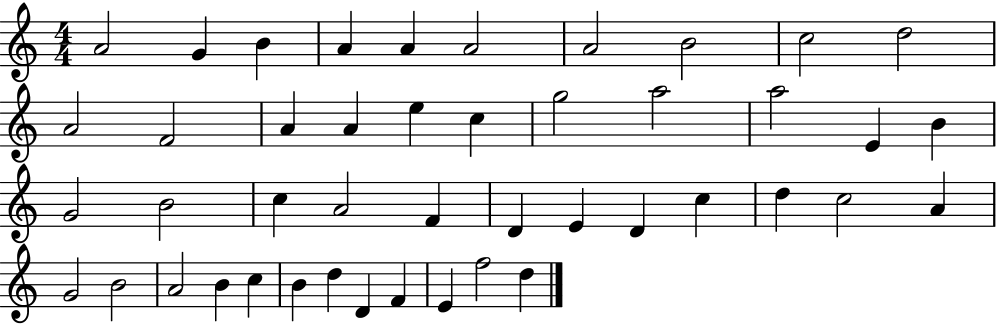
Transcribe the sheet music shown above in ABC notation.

X:1
T:
M:4/4
L:1/8
K:C
A4 G2 B2 | A2 A2 A4 | A4 B4 | c4 d4 |
A4 F4 | A2 A2 e2 c2 | g4 a4 | a4 E2 B2 |
G4 B4 | c2 A4 F2 | D2 E2 D2 c2 | d2 c4 A2 |
G4 B4 | A4 B2 c2 | B2 d2 D2 F2 | E2 f4 d2 |]